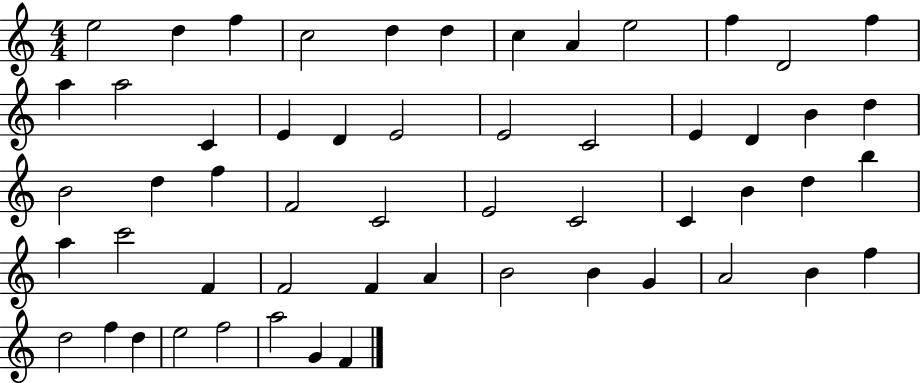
{
  \clef treble
  \numericTimeSignature
  \time 4/4
  \key c \major
  e''2 d''4 f''4 | c''2 d''4 d''4 | c''4 a'4 e''2 | f''4 d'2 f''4 | \break a''4 a''2 c'4 | e'4 d'4 e'2 | e'2 c'2 | e'4 d'4 b'4 d''4 | \break b'2 d''4 f''4 | f'2 c'2 | e'2 c'2 | c'4 b'4 d''4 b''4 | \break a''4 c'''2 f'4 | f'2 f'4 a'4 | b'2 b'4 g'4 | a'2 b'4 f''4 | \break d''2 f''4 d''4 | e''2 f''2 | a''2 g'4 f'4 | \bar "|."
}